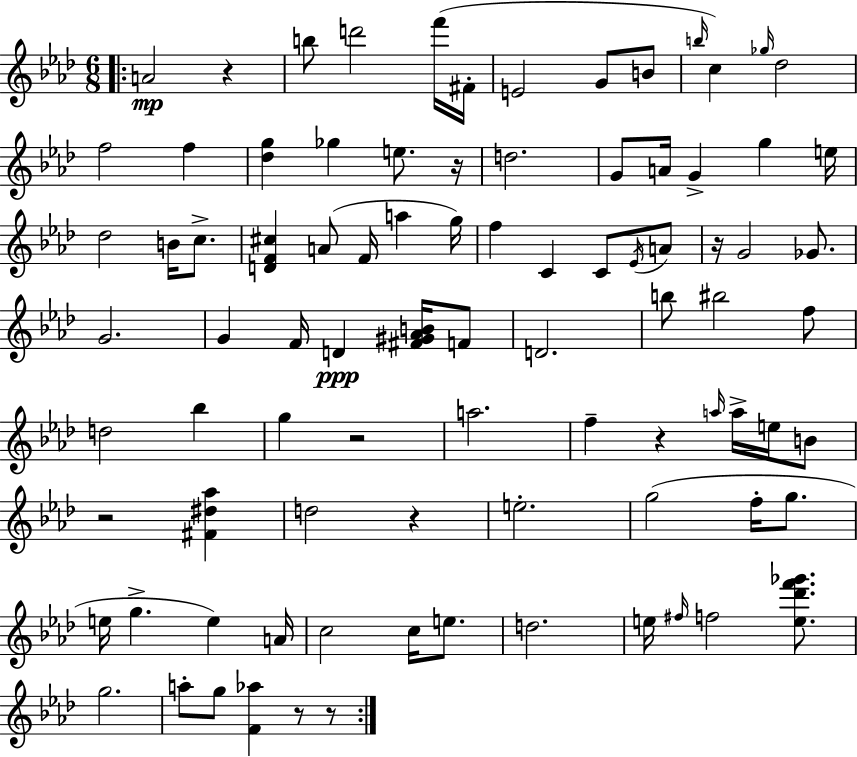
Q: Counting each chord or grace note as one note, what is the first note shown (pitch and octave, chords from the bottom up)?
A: A4